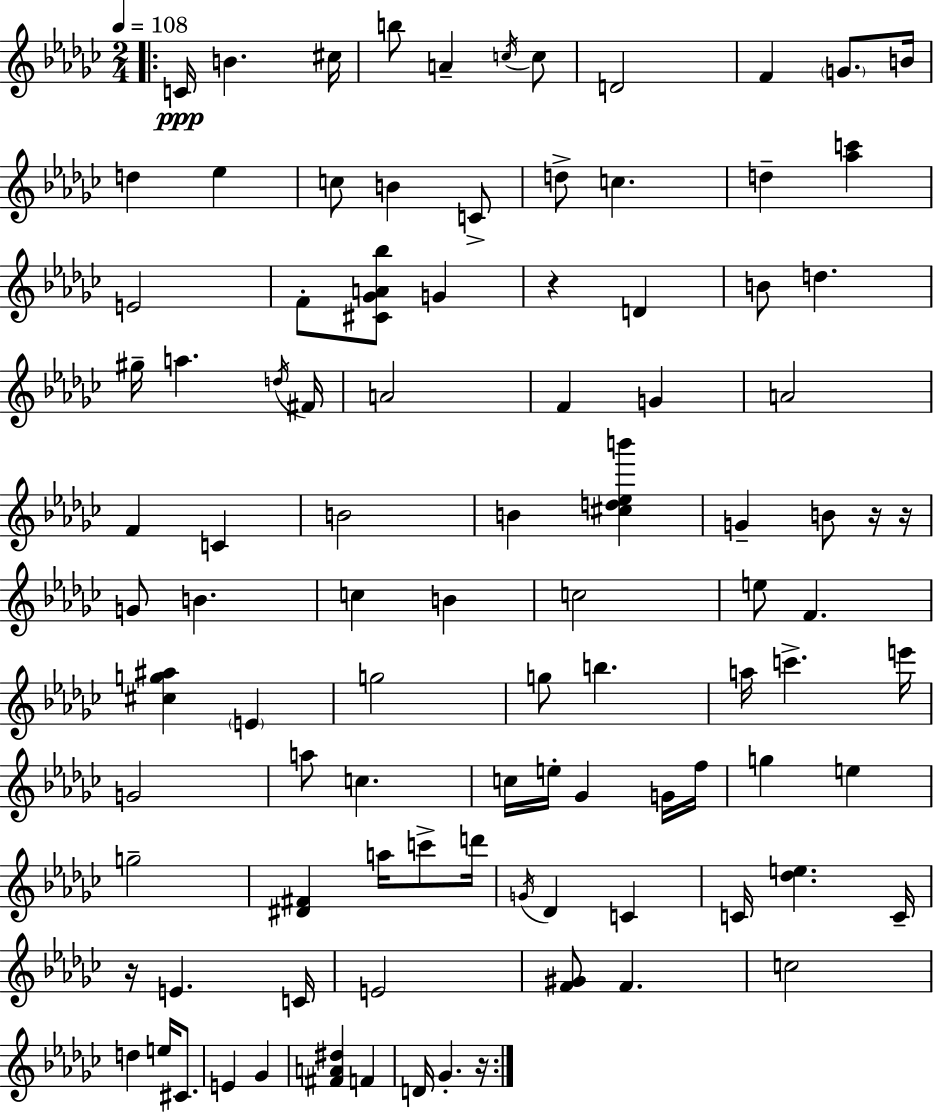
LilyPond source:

{
  \clef treble
  \numericTimeSignature
  \time 2/4
  \key ees \minor
  \tempo 4 = 108
  \repeat volta 2 { \bar ".|:" c'16\ppp b'4. cis''16 | b''8 a'4-- \acciaccatura { c''16 } c''8 | d'2 | f'4 \parenthesize g'8. b'16 | \break d''4 ees''4 | c''8 b'4 c'8-> | d''8-> c''4. | d''4-- <aes'' c'''>4 | \break e'2 | f'8-. <cis' ges' a' bes''>8 g'4 | r4 d'4 | b'8 d''4. | \break gis''16-- a''4. \acciaccatura { d''16 } fis'16 | a'2 | f'4 g'4 | a'2 | \break f'4 c'4 | b'2 | b'4 <cis'' d'' ees'' b'''>4 | g'4-- b'8 r16 r16 | \break g'8 b'4. | c''4 b'4 | c''2 | e''8 f'4. | \break <cis'' g'' ais''>4 \parenthesize e'4 | g''2 | g''8 b''4. | a''16 c'''4.-> e'''16 | \break g'2 | a''8 c''4. | c''16 e''16-. ges'4 g'16 f''16 | g''4 e''4 | \break g''2-- | <dis' fis'>4 a''16 c'''8-> d'''16 | \acciaccatura { g'16 } des'4 c'4 | c'16 <des'' e''>4. c'16-- | \break r16 e'4. c'16 | e'2 | <f' gis'>8 f'4. | c''2 | \break d''4 e''16 cis'8. | e'4 ges'4 | <fis' a' dis''>4 f'4 | d'16 ges'4.-. r16 | \break }
}